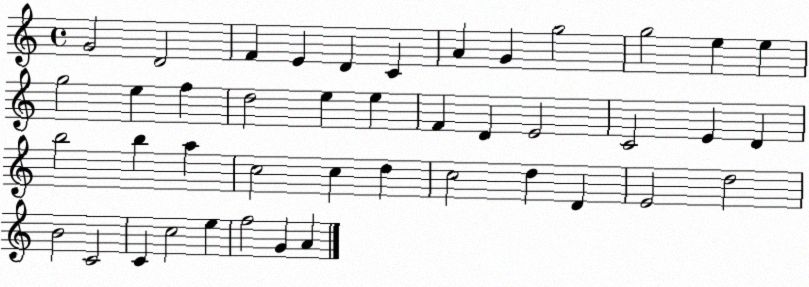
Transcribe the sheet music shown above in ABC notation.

X:1
T:
M:C
L:1/8
K:C
G4 D4 | F2 E2 D2 C2 | A2 G2 g4 | g4 e2 e2 |
g4 e2 f2 | d4 e2 e2 | F2 D2 E4 | C4 E2 D2 |
b4 b2 a2 | c4 c2 d2 | c4 d2 D2 | E4 d4 |
B4 C4 | C2 c4 e2 | f4 G2 A2 |]